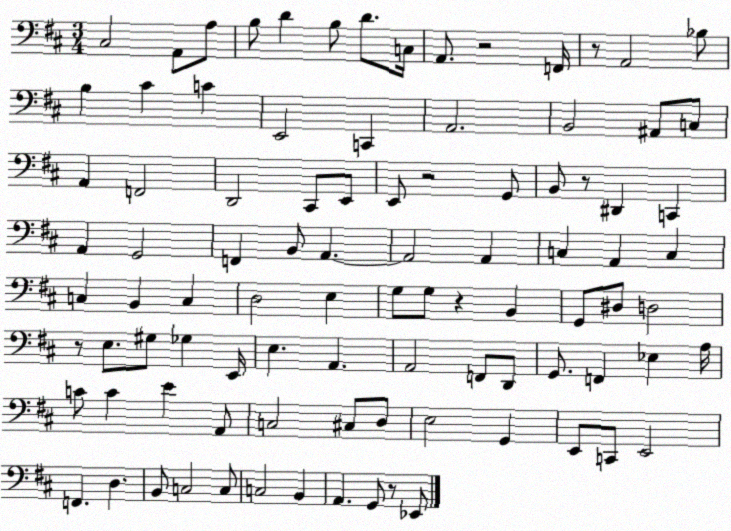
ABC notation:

X:1
T:
M:3/4
L:1/8
K:D clef=bass
C,4 A,, A, | B, D2 B, D3/2 =C,/2 | A,,3/2 z4 =F,,/2 | z A,,4 _B, |
B,2 C2 =C2 | E,,4 =C,,2 | A,,6 | B,,4 ^A,, =C, |
A,,2 =F,,4 | D,,4 C,, E,, | E,, z4 G,, | B,, z ^D,,2 =C,,2 |
A,,2 G,,4 | =F,,2 B,, A,,3- | A,,4 A,,2 | =C,2 A,,2 =C,2 |
=C,2 B,,2 =C,2 | D,4 E,2 | G, G, z2 B,,2 | G,, ^D, =D,4 |
z E,3/2 ^G, _G,2 E,,/2 | E,3 A,,3 | A,,4 =F,, D,, | G,,3/2 =F,,2 _E,2 A,/2 |
=C =C2 E2 A,, | =C,4 ^C, D, | E,4 G,,2 | E,, =C,, E,,4 |
=F,,3 D,3 | B,, =C,4 =C, | =C,4 B,,2 | A,,3 G,, z _E,, |]